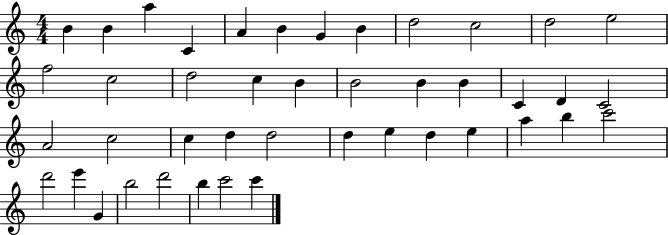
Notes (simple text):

B4/q B4/q A5/q C4/q A4/q B4/q G4/q B4/q D5/h C5/h D5/h E5/h F5/h C5/h D5/h C5/q B4/q B4/h B4/q B4/q C4/q D4/q C4/h A4/h C5/h C5/q D5/q D5/h D5/q E5/q D5/q E5/q A5/q B5/q C6/h D6/h E6/q G4/q B5/h D6/h B5/q C6/h C6/q